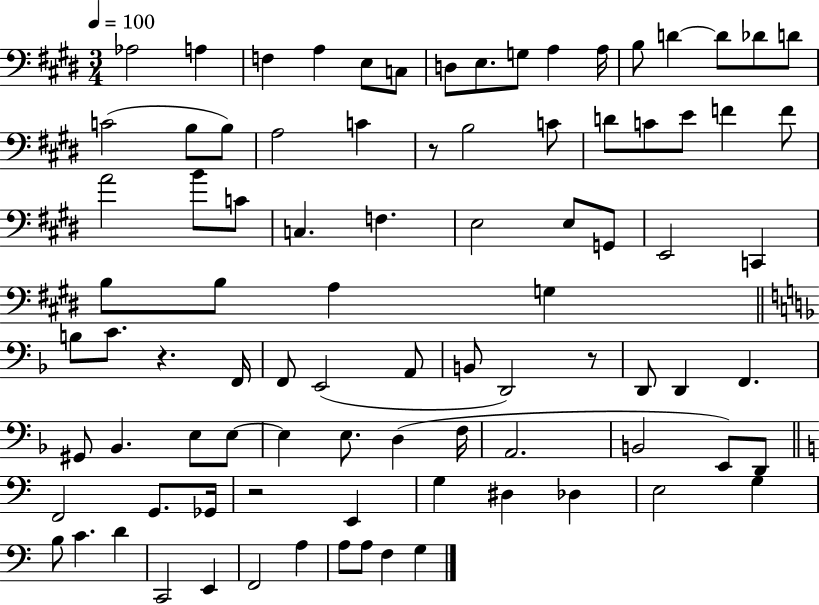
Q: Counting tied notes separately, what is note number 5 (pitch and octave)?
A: E3